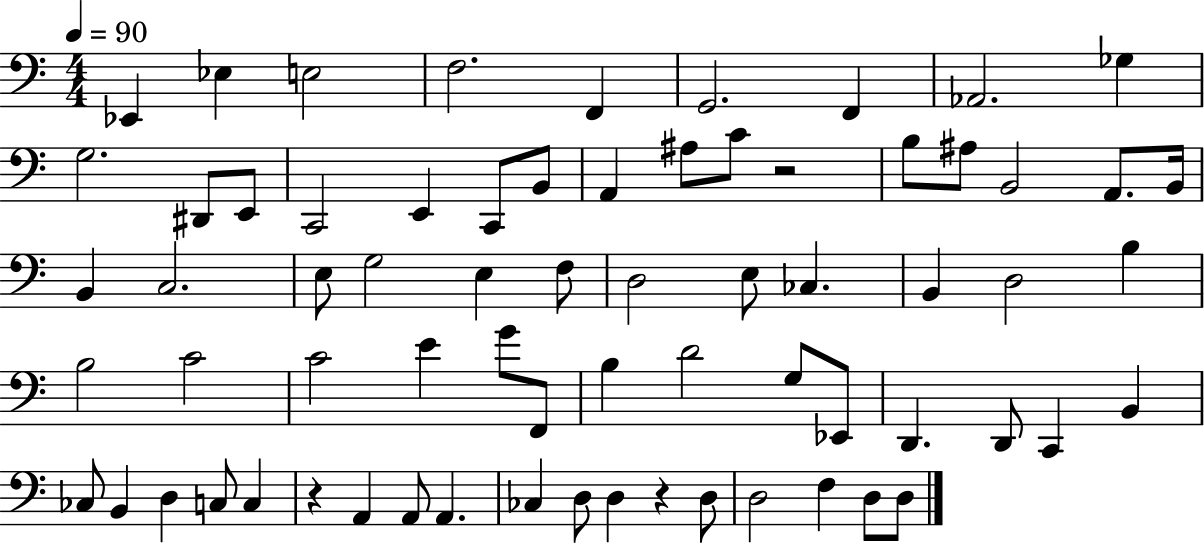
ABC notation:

X:1
T:
M:4/4
L:1/8
Q:1/4=90
K:C clef=bass
_E,,2 _E,2 =E,4 | F,6 F,,2 | G,,6 F,,2 | _A,,6 _G,2 |
G,6 ^D,, E,, | C,,4 E,,2 C,, B,, | A,,2 ^A, C z4 | B, ^A, B,,4 =A,,3/2 B,,/2 |
B,,2 C,6 | E, G,4 E,2 F, | D,4 E, _C,3 | B,,2 D,4 B,2 |
B,4 C4 | C4 E2 G F,, | B,2 D4 G, _E,, | D,,3 D,, C,,2 B,,2 |
_C, B,,2 D,2 =C, =C,2 | z2 A,,2 A,, A,,3 | _C,2 D, D,2 z2 D, | D,4 F,2 D, D, |]